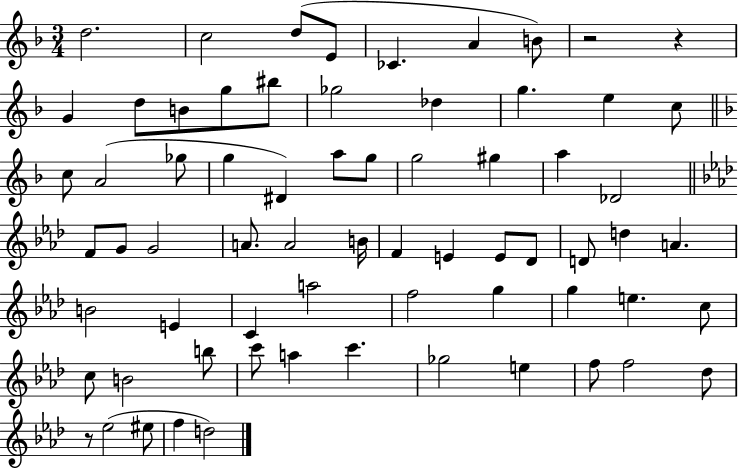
{
  \clef treble
  \numericTimeSignature
  \time 3/4
  \key f \major
  d''2. | c''2 d''8( e'8 | ces'4. a'4 b'8) | r2 r4 | \break g'4 d''8 b'8 g''8 bis''8 | ges''2 des''4 | g''4. e''4 c''8 | \bar "||" \break \key f \major c''8 a'2( ges''8 | g''4 dis'4) a''8 g''8 | g''2 gis''4 | a''4 des'2 | \break \bar "||" \break \key aes \major f'8 g'8 g'2 | a'8. a'2 b'16 | f'4 e'4 e'8 des'8 | d'8 d''4 a'4. | \break b'2 e'4 | c'4 a''2 | f''2 g''4 | g''4 e''4. c''8 | \break c''8 b'2 b''8 | c'''8 a''4 c'''4. | ges''2 e''4 | f''8 f''2 des''8 | \break r8 ees''2( eis''8 | f''4 d''2) | \bar "|."
}